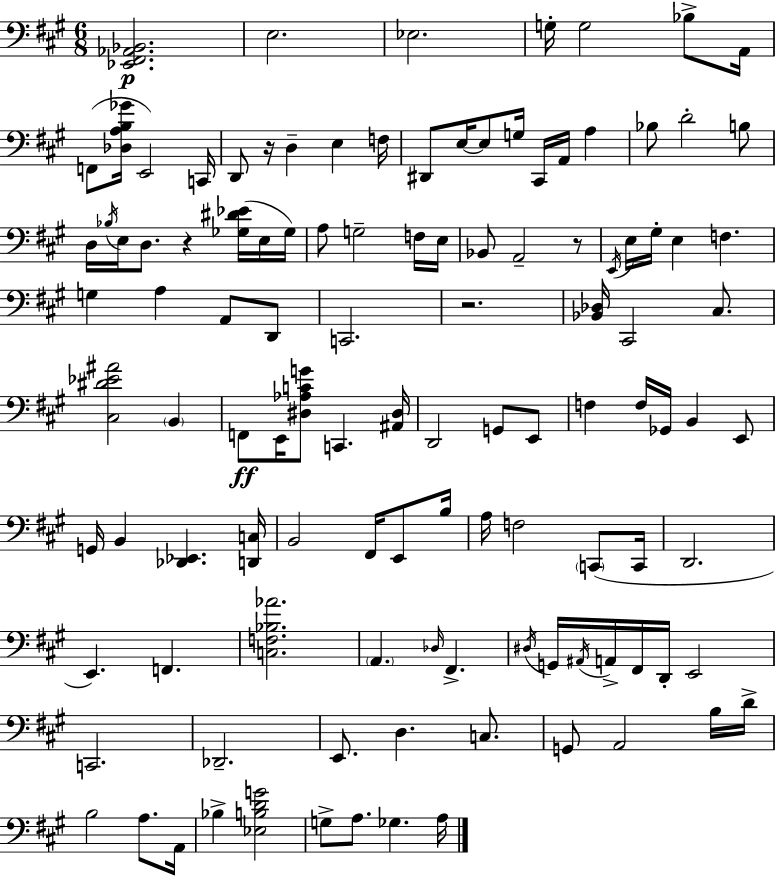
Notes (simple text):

[Eb2,F#2,Ab2,Bb2]/h. E3/h. Eb3/h. G3/s G3/h Bb3/e A2/s F2/e [Db3,A3,B3,Gb4]/s E2/h C2/s D2/e R/s D3/q E3/q F3/s D#2/e E3/s E3/e G3/s C#2/s A2/s A3/q Bb3/e D4/h B3/e D3/s {Bb3/s} E3/s D3/e. R/q [Gb3,D#4,Eb4]/s E3/s Gb3/s A3/e G3/h F3/s E3/s Bb2/e A2/h R/e {E2/s} E3/s G#3/s E3/q F3/q. G3/q A3/q A2/e D2/e C2/h. R/h. [Bb2,Db3]/s C#2/h C#3/e. [C#3,D#4,Eb4,A#4]/h B2/q F2/e E2/s [D#3,Ab3,C4,G4]/e C2/q. [A#2,D#3]/s D2/h G2/e E2/e F3/q F3/s Gb2/s B2/q E2/e G2/s B2/q [Db2,Eb2]/q. [D2,C3]/s B2/h F#2/s E2/e B3/s A3/s F3/h C2/e C2/s D2/h. E2/q. F2/q. [C3,F3,Bb3,Ab4]/h. A2/q. {Db3/s} F#2/q. {D#3/s} G2/s {A#2/s} A2/s F#2/s D2/s E2/h C2/h. Db2/h. E2/e. D3/q. C3/e. G2/e A2/h B3/s D4/s B3/h A3/e. A2/s Bb3/q [Eb3,B3,D4,G4]/h G3/e A3/e. Gb3/q. A3/s